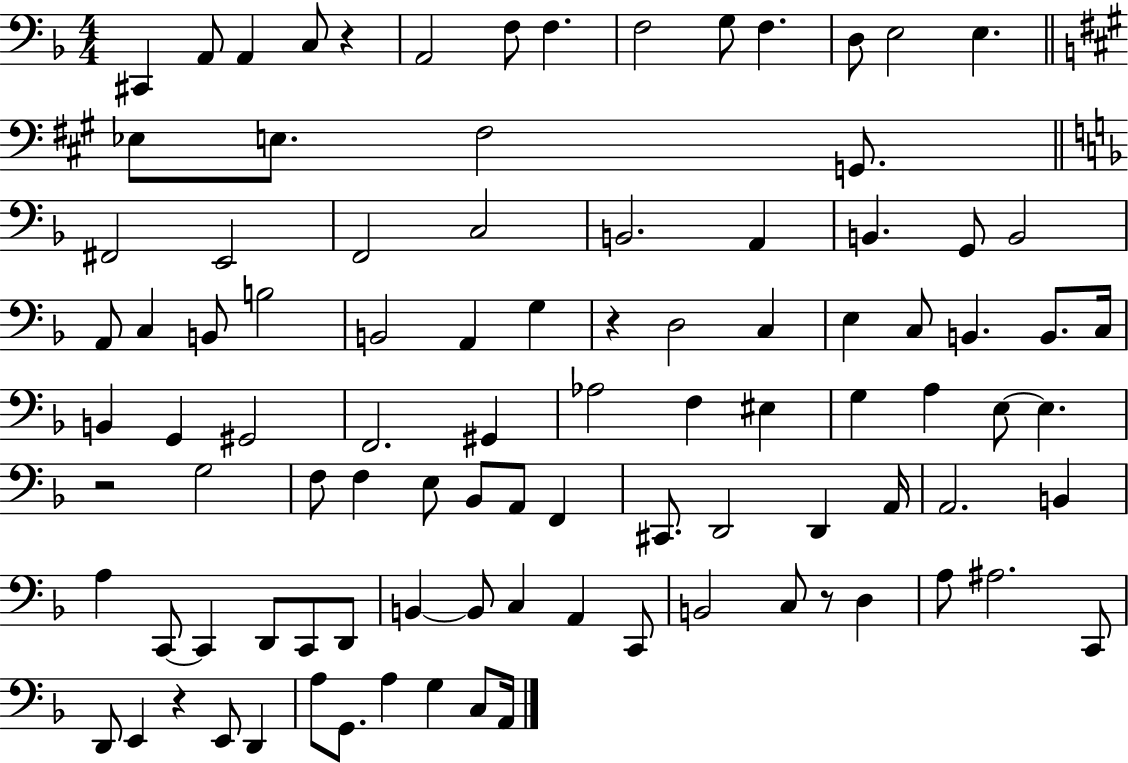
C#2/q A2/e A2/q C3/e R/q A2/h F3/e F3/q. F3/h G3/e F3/q. D3/e E3/h E3/q. Eb3/e E3/e. F#3/h G2/e. F#2/h E2/h F2/h C3/h B2/h. A2/q B2/q. G2/e B2/h A2/e C3/q B2/e B3/h B2/h A2/q G3/q R/q D3/h C3/q E3/q C3/e B2/q. B2/e. C3/s B2/q G2/q G#2/h F2/h. G#2/q Ab3/h F3/q E#3/q G3/q A3/q E3/e E3/q. R/h G3/h F3/e F3/q E3/e Bb2/e A2/e F2/q C#2/e. D2/h D2/q A2/s A2/h. B2/q A3/q C2/e C2/q D2/e C2/e D2/e B2/q B2/e C3/q A2/q C2/e B2/h C3/e R/e D3/q A3/e A#3/h. C2/e D2/e E2/q R/q E2/e D2/q A3/e G2/e. A3/q G3/q C3/e A2/s